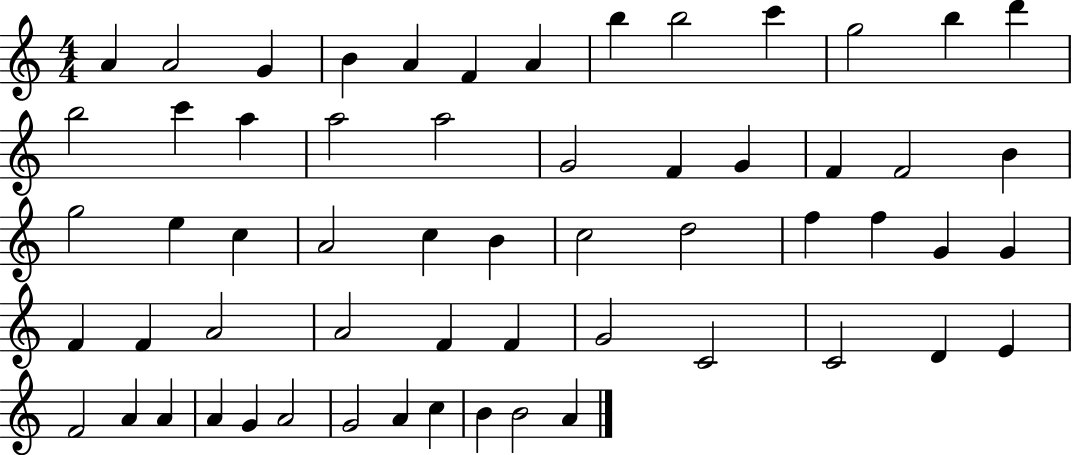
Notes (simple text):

A4/q A4/h G4/q B4/q A4/q F4/q A4/q B5/q B5/h C6/q G5/h B5/q D6/q B5/h C6/q A5/q A5/h A5/h G4/h F4/q G4/q F4/q F4/h B4/q G5/h E5/q C5/q A4/h C5/q B4/q C5/h D5/h F5/q F5/q G4/q G4/q F4/q F4/q A4/h A4/h F4/q F4/q G4/h C4/h C4/h D4/q E4/q F4/h A4/q A4/q A4/q G4/q A4/h G4/h A4/q C5/q B4/q B4/h A4/q